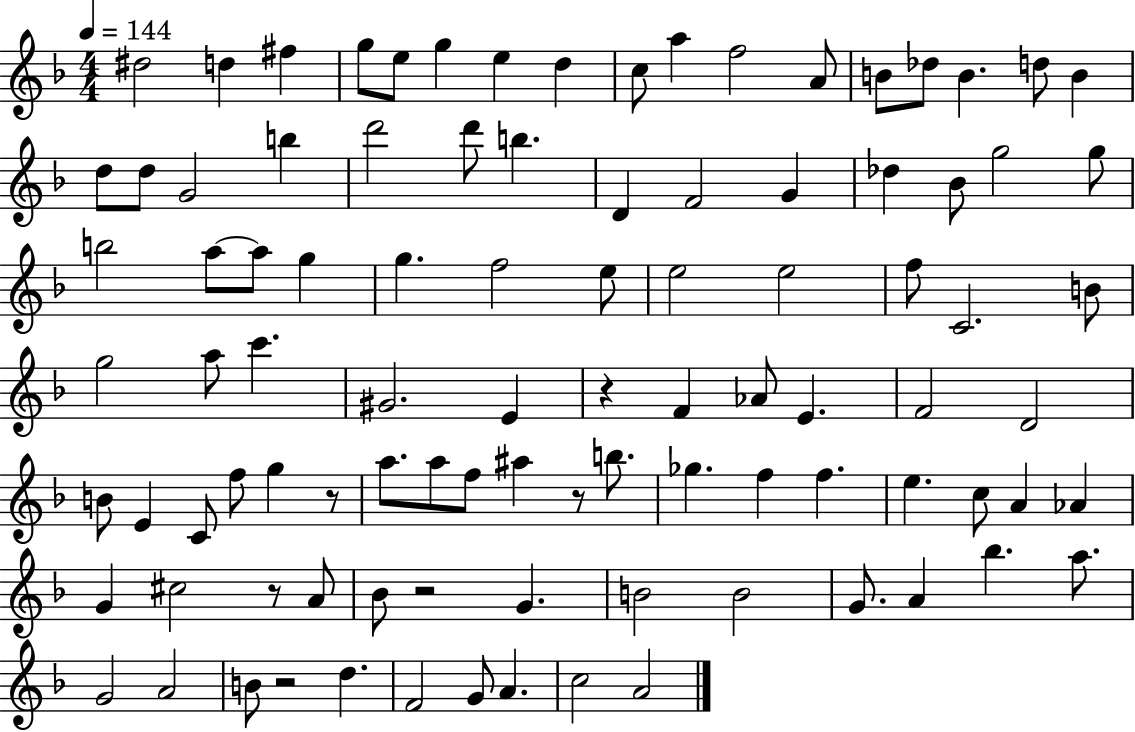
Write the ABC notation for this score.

X:1
T:
M:4/4
L:1/8
Q:1/4=144
K:F
^d4 =d2 ^f2 | g e g2 e2 d2 | c a2 f4 A | =B _d =B3 =d =B2 |
d d G4 =b2 | d'4 d' =b3 | D2 F4 G2 | _d2 B g4 g |
=b4 a- a g2 | g3 f4 e | e4 e4 | f C6 =B |
g4 a c'3 | ^G6 E2 | z2 F2 _A E3 | F4 D4 |
=B E2 C f g2 z | a3/2 a f ^a2 z =b3/2 | _g3 f2 f3 | e3 c A2 _A2 |
G2 ^c4 z A | B z4 G3 | =B4 =B4 | G3/2 A2 b3 a3/2 |
G4 A4 | =B z4 d3 | F4 G A3 | c4 A4 |]